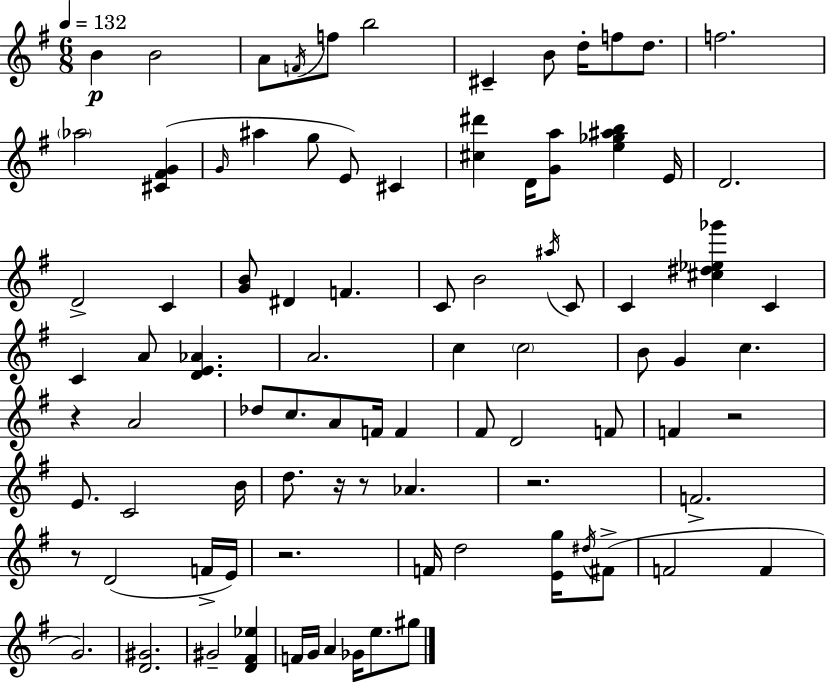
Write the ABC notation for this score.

X:1
T:
M:6/8
L:1/8
Q:1/4=132
K:G
!p!B2 B4 | A {/=F/2} =f b4 | !tenuto!^C2 B .d/2 =f d3/2 | =f6 |
_a4 ([^CFG]2 | {G/2} ^a2 g E) ^C2 | [^c^d']2 =D/2 [Ga] [e_g^ab]2 E/2 | D6 |
!accent!D4 C2 | [GB] ^D2 =F3 | C B4 {/^a/2} C | C2 [^c^d_e_g']2 =C2 |
C2 A [DE_A]3 | A6 | c2 c4 | B G2 c3 |
z2 A4 | _d c3/2 A =F/2 =F2 | F D4 =F | =F2 z4 |
E3/2 C4 B/2 | d3/2 z/2 z _A3 | z6 | !accent!=F6 |
z (D4 !accent!=F/2 E/2) | z6 | =F/2 d4 [Eg]/2 {/^d/2} (!accent!^F | =F4 =F2 |
G6) | [D^G]6 | !tenuto!^G4 [DF_e]2 | =F/2 G/2 A2 _G/2 e3/2 ^g |]